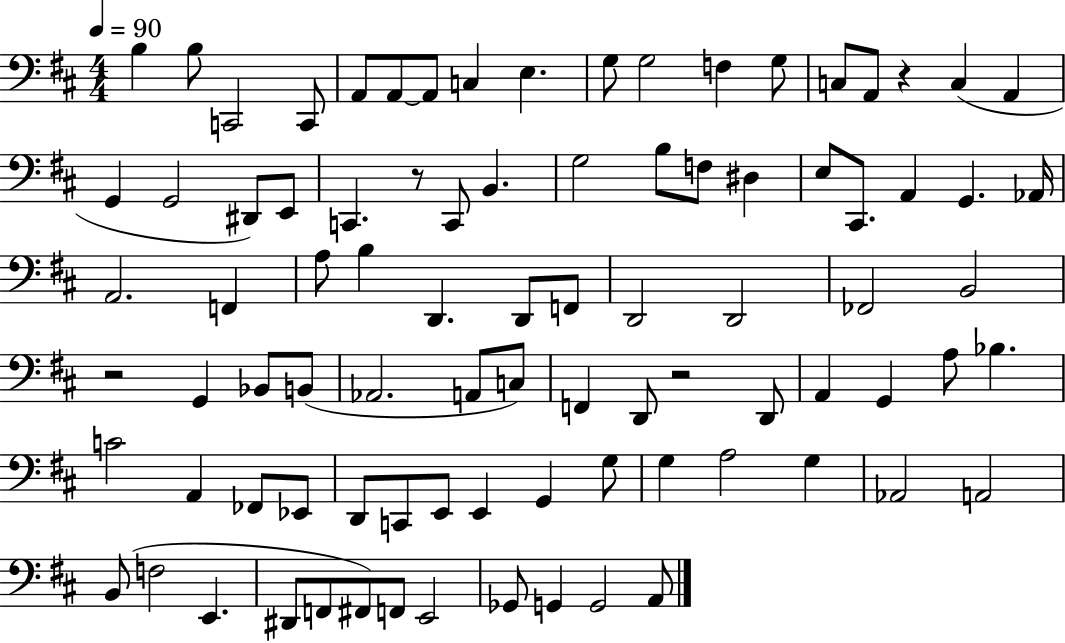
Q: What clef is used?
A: bass